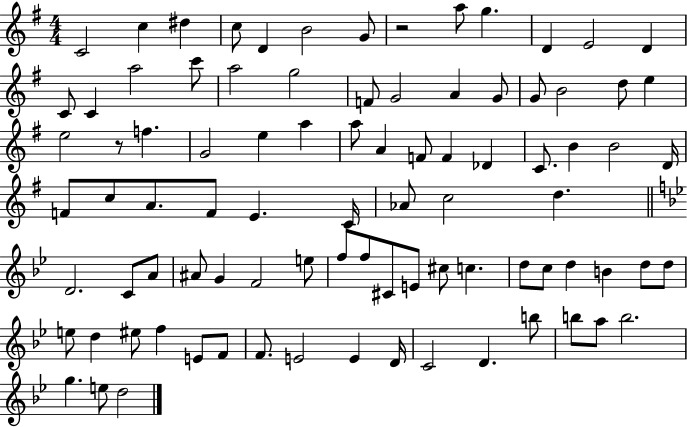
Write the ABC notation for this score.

X:1
T:
M:4/4
L:1/8
K:G
C4 c2 ^d2 | c D2 B4 G | z4 a g3 | D2 E4 D2 |
C C2 a4 c' | a4 g4 | =F G4 A2 G | G B4 d e2 |
e4 z =f3 | G4 e2 a2 | a A2 =F =F2 _D2 | C3/2 B2 B4 D/2 |
=F c A3/2 =F E3 C/2 | _A c4 d3 ||
K:Gm
D6 C A | ^A G2 F4 =e | f f ^C =E ^c =c3 | d c d2 =B2 d d |
=e d2 ^e f2 =E F | F3/2 =E4 =E2 D/2 | C4 D3 =b | =b a =b6 |
g3 =e d4 |]